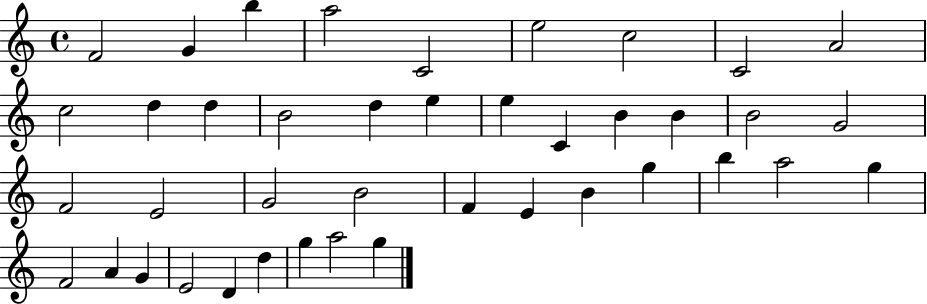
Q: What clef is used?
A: treble